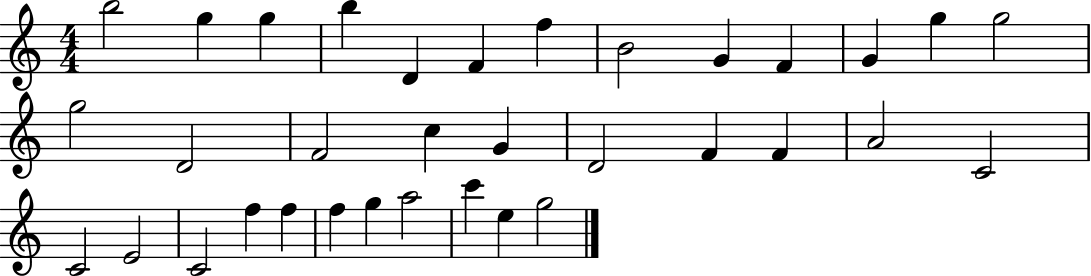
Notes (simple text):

B5/h G5/q G5/q B5/q D4/q F4/q F5/q B4/h G4/q F4/q G4/q G5/q G5/h G5/h D4/h F4/h C5/q G4/q D4/h F4/q F4/q A4/h C4/h C4/h E4/h C4/h F5/q F5/q F5/q G5/q A5/h C6/q E5/q G5/h